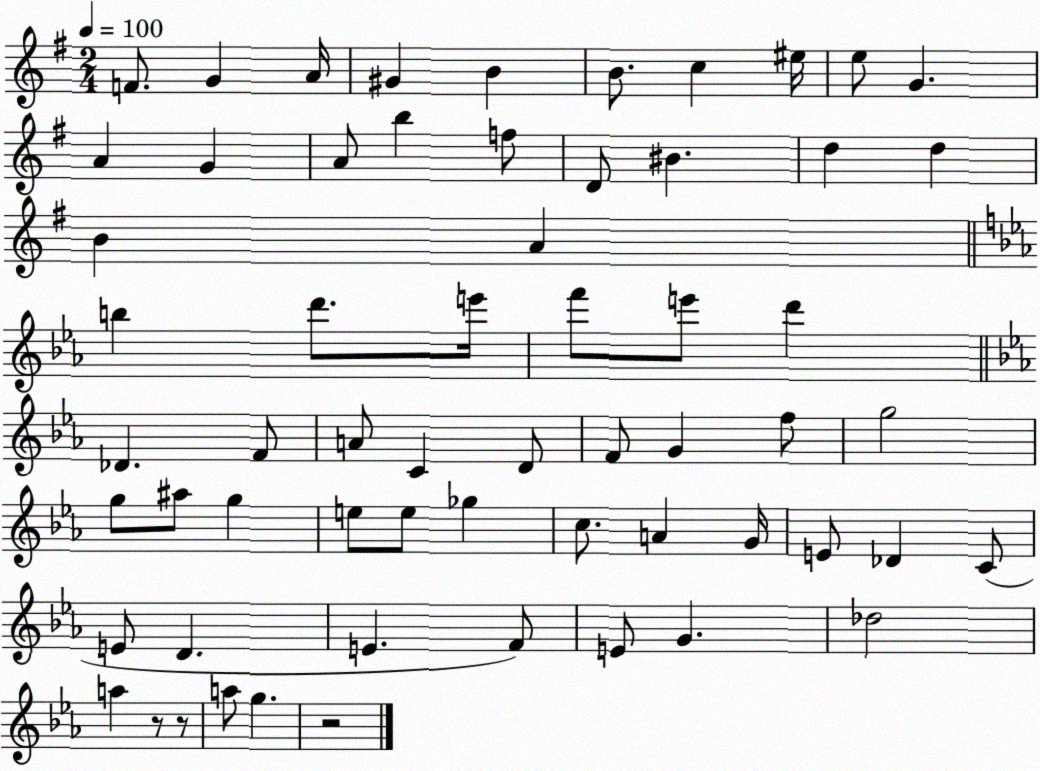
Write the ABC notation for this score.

X:1
T:
M:2/4
L:1/8
Q:1/4=100
K:G
=F3/2 G2 A/2 | ^G2 B2 | B3/2 c2 ^e/2 | e G3 |
A2 G2 | A b2 =f | D ^B3 | d2 d2 |
B2 A2 ||
K:Cm
=b2 d'3/2 =e'/2 | f' =e' d'2 ||
K:Eb
_D3 F | =A C2 D | F G2 f | g4 |
g ^a g2 | =e =e _g2 | c3/2 =A2 G/2 | =E _D2 (C |
=E D3 | =E3 F) | =E G3 | _d4 |
=a2 z z | =a g3 | z4 |]